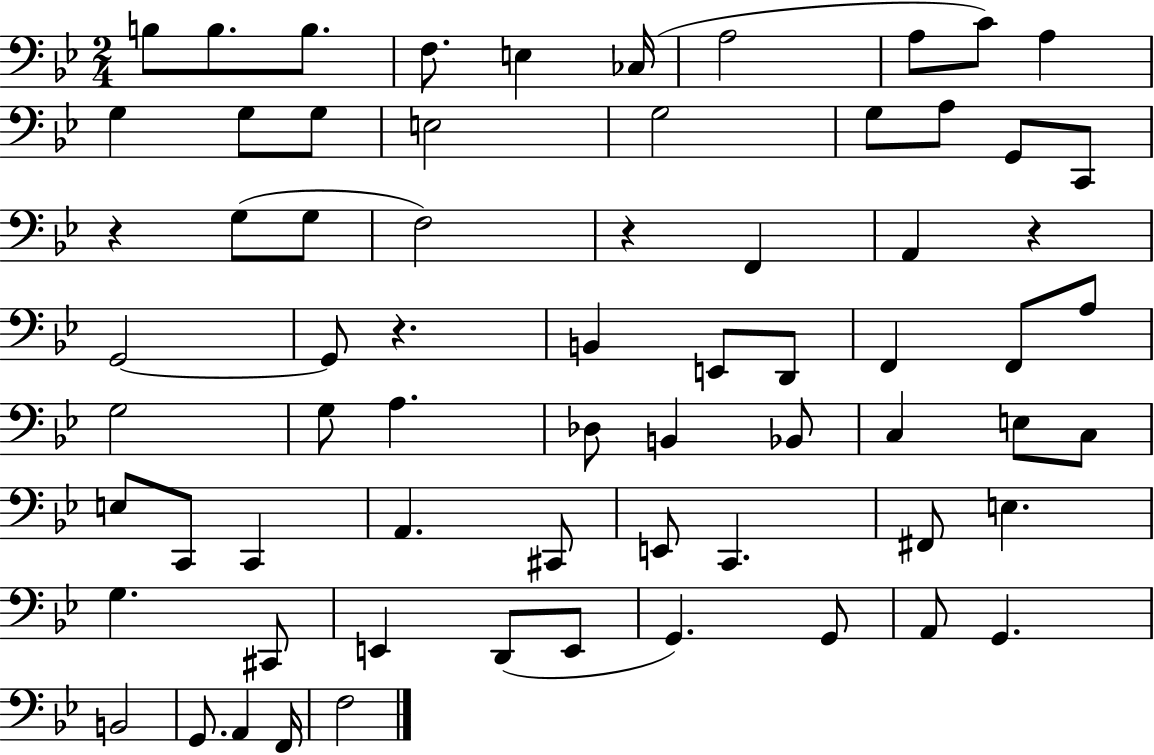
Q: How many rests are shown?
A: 4